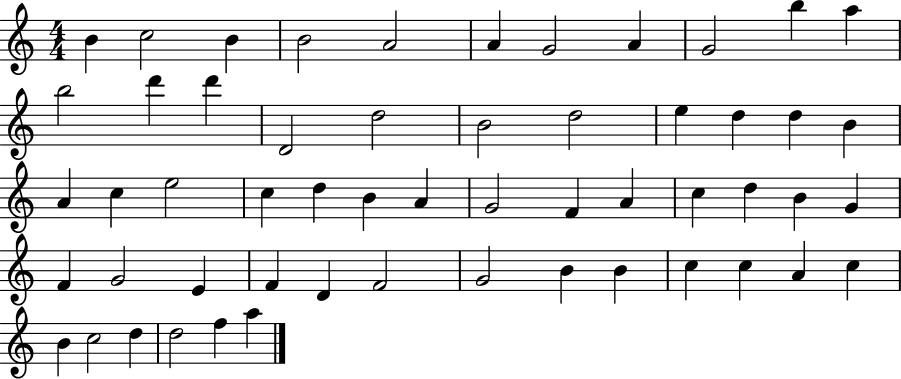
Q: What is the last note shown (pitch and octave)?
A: A5